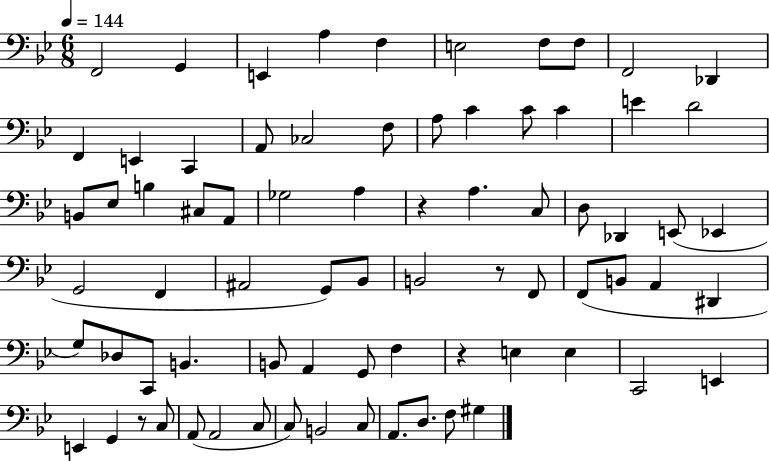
{
  \clef bass
  \numericTimeSignature
  \time 6/8
  \key bes \major
  \tempo 4 = 144
  f,2 g,4 | e,4 a4 f4 | e2 f8 f8 | f,2 des,4 | \break f,4 e,4 c,4 | a,8 ces2 f8 | a8 c'4 c'8 c'4 | e'4 d'2 | \break b,8 ees8 b4 cis8 a,8 | ges2 a4 | r4 a4. c8 | d8 des,4 e,8( ees,4 | \break g,2 f,4 | ais,2 g,8) bes,8 | b,2 r8 f,8 | f,8( b,8 a,4 dis,4 | \break g8) des8 c,8 b,4. | b,8 a,4 g,8 f4 | r4 e4 e4 | c,2 e,4 | \break e,4 g,4 r8 c8 | a,8( a,2 c8 | c8) b,2 c8 | a,8. d8. f8 gis4 | \break \bar "|."
}